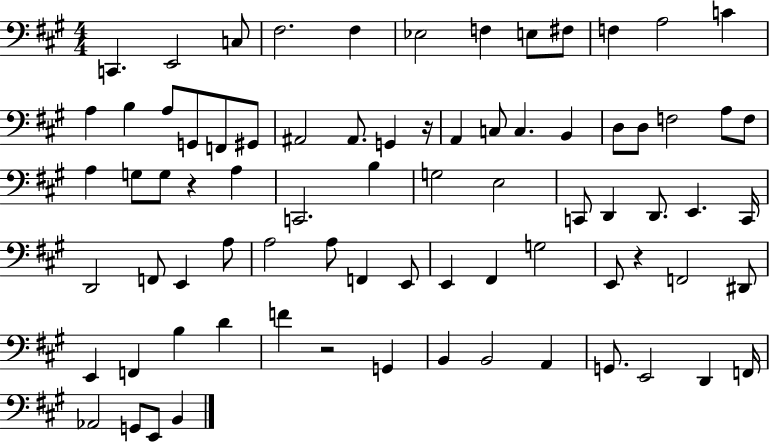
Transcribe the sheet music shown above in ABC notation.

X:1
T:
M:4/4
L:1/8
K:A clef=bass
=C,,3 E,,4 =C, | F,6 F,2 | _E,4 =F,2 =E, ^F, | =F,2 A,4 =C2 |
A,2 B,2 A, =G,, =F,, ^G,, | ^A,,4 ^A,,3/2 =G,,2 z/2 | A,,2 =C, =C,3 B,,2 | D, D, =F,4 A, =F, |
A,2 =G, =G, z2 A,2 | =C,,6 B,2 | =G,4 E,4 | =C,, D,,2 D,,3/2 E,,3 =C,,/2 |
D,,4 =F,, E,,2 A, | A,4 A, =F,,2 E,, | E,,2 F,,2 =G,4 | E,, z2 =F,,4 ^D,, |
E,,2 =F,,2 B,2 D2 | =F2 z4 =G,,2 | B,,2 B,,4 A,,2 | =G,,3/2 E,,4 D,,2 =F,,/2 |
_A,,4 =G,, E,, B,,2 |]